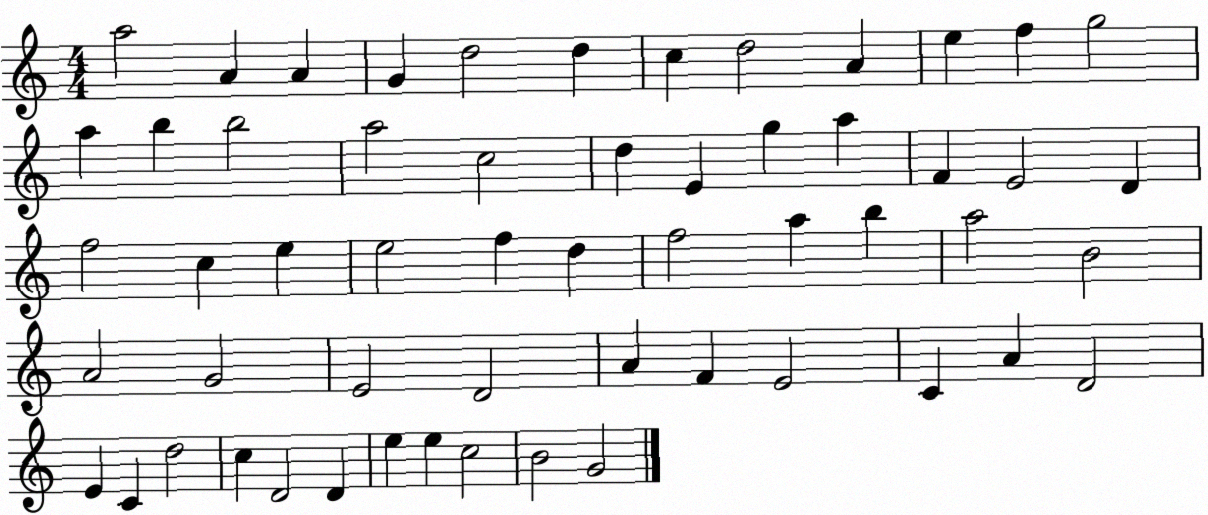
X:1
T:
M:4/4
L:1/8
K:C
a4 A2 A2 | G2 d4 d2 | c2 d4 A2 | e2 f2 g4 |
a2 b2 b4 | a4 c4 | d2 E2 g2 a2 | F2 E4 D2 |
f4 c2 e2 | e4 f2 d2 | f4 a2 b2 | a4 B4 |
A4 G4 | E4 D4 | A2 F2 E4 | C2 A2 D4 |
E2 C2 d4 | c2 D4 D2 | e2 e2 c4 | B4 G4 |]